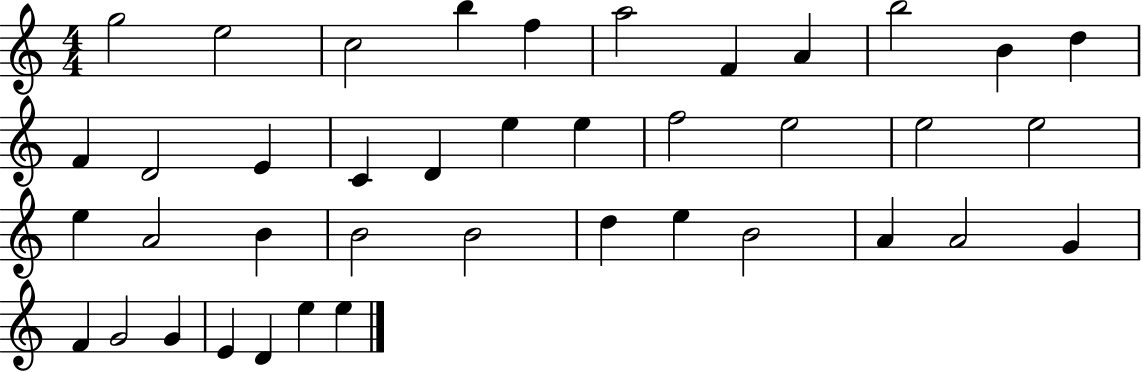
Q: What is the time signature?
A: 4/4